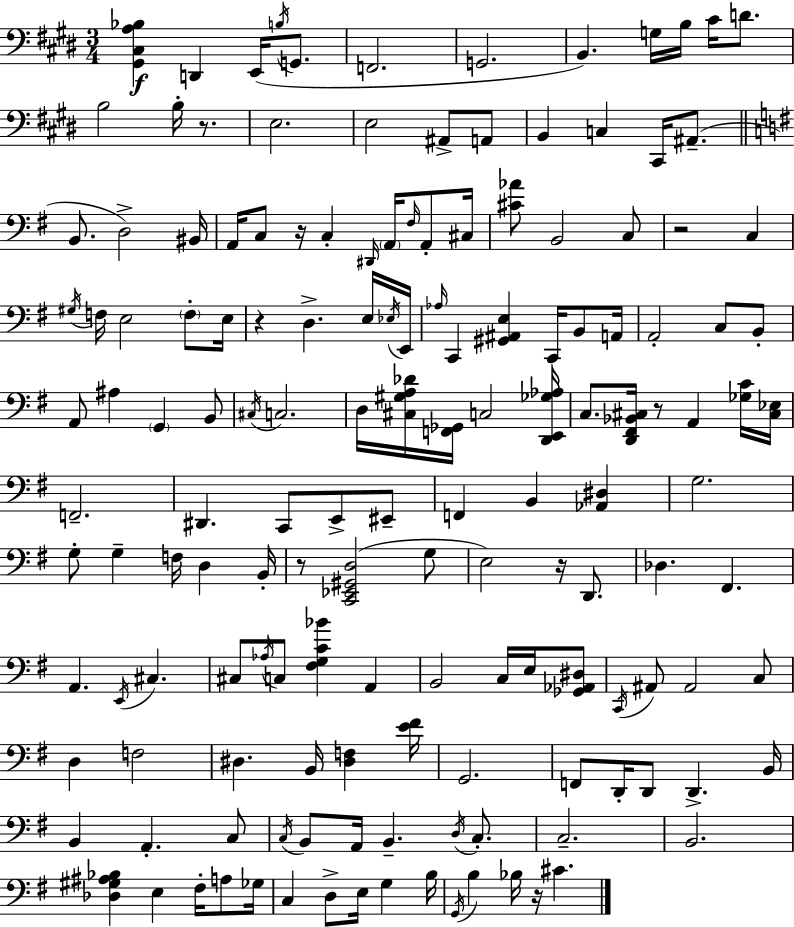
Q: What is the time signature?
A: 3/4